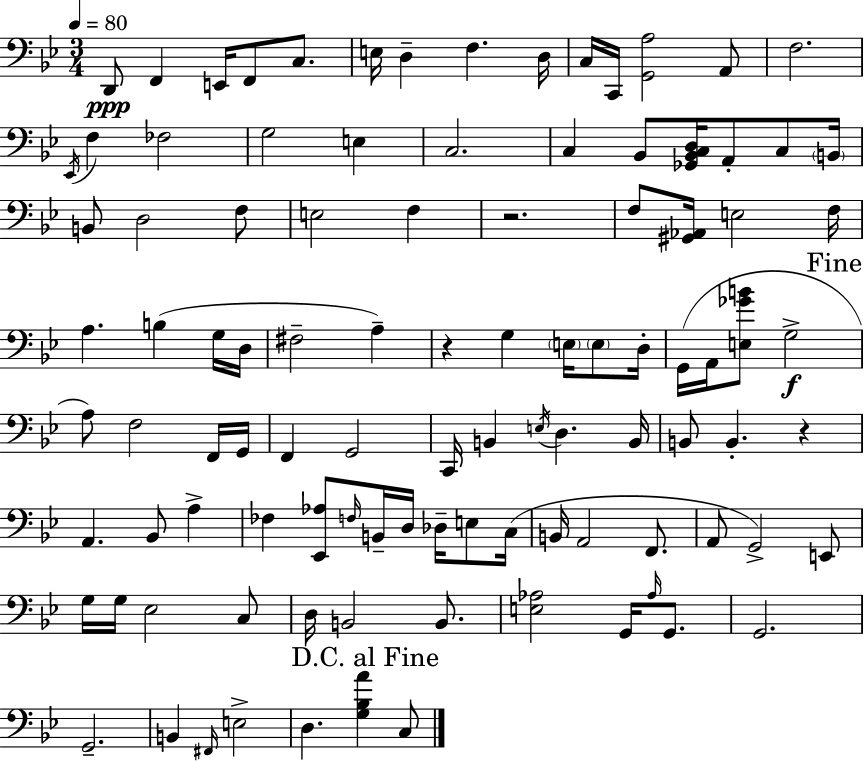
{
  \clef bass
  \numericTimeSignature
  \time 3/4
  \key g \minor
  \tempo 4 = 80
  d,8\ppp f,4 e,16 f,8 c8. | e16 d4-- f4. d16 | c16 c,16 <g, a>2 a,8 | f2. | \break \acciaccatura { ees,16 } f4 fes2 | g2 e4 | c2. | c4 bes,8 <ges, bes, c d>16 a,8-. c8 \parenthesize b,16 | \break b,8 d2 f8 | e2 f4 | r2. | f8 <gis, aes,>16 e2 f16 | \break a4. b4( g16 d16 | fis2-- a4--) | r4 g4 \parenthesize e16 \parenthesize e8 d16-. | g,16( a,16 <e ges' b'>8 g2->\f | \break \once \override Score.RehearsalMark.break-visibility = #begin-of-line-invisible \once \override Score.RehearsalMark.self-alignment-X = #RIGHT \mark "Fine" a8) f2 f,16 g,16 | f,4 g,2 | c,16 b,4 \acciaccatura { e16 } d4. b,16 | b,8 b,4.-. r4 | \break a,4. bes,8 a4-> | fes4 <ees, aes>8 \grace { f16 } b,16-- d16 des16-- e8 c16( | b,16 a,2 f,8. | a,8 g,2->) e,8 | \break g16 g16 ees2 c8 | d16 b,2 b,8. | <e aes>2 g,16 \grace { aes16 } g,8. | g,2. | \break g,2.-- | b,4 \grace { fis,16 } e2-> | d4. <g bes a'>4 c8 | \once \override Score.RehearsalMark.break-visibility = #begin-of-line-invisible \once \override Score.RehearsalMark.self-alignment-X = #RIGHT \mark "D.C. al Fine" \bar "|."
}